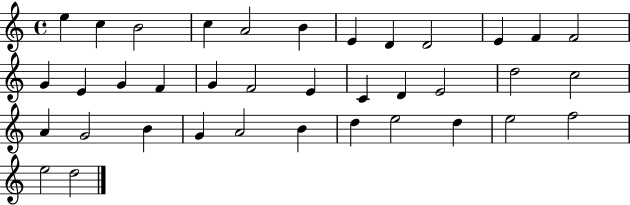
E5/q C5/q B4/h C5/q A4/h B4/q E4/q D4/q D4/h E4/q F4/q F4/h G4/q E4/q G4/q F4/q G4/q F4/h E4/q C4/q D4/q E4/h D5/h C5/h A4/q G4/h B4/q G4/q A4/h B4/q D5/q E5/h D5/q E5/h F5/h E5/h D5/h